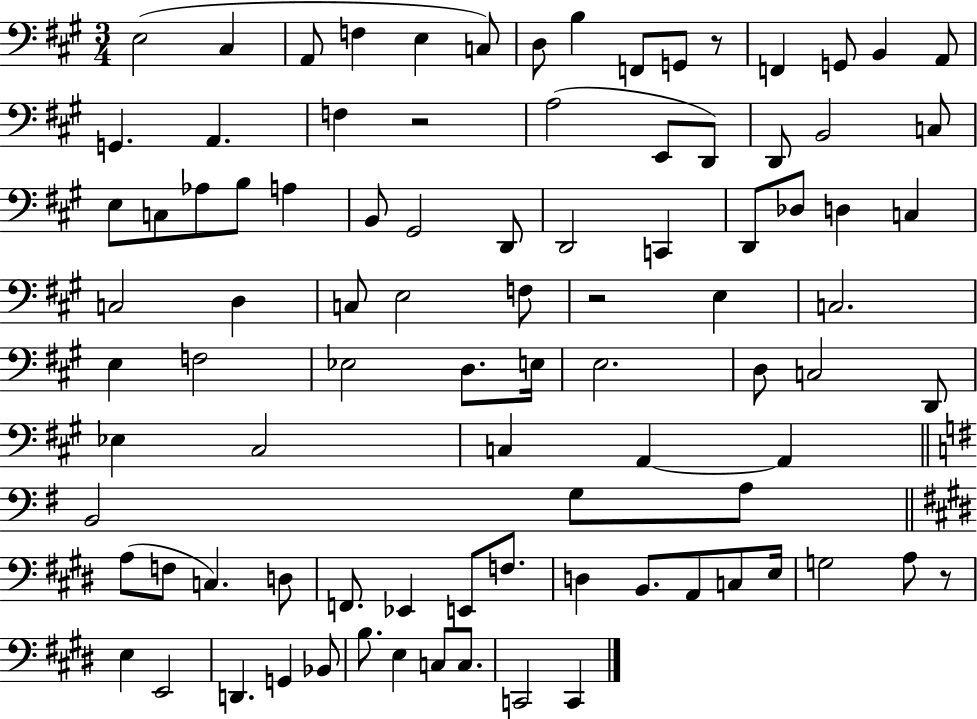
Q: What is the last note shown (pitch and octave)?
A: C2